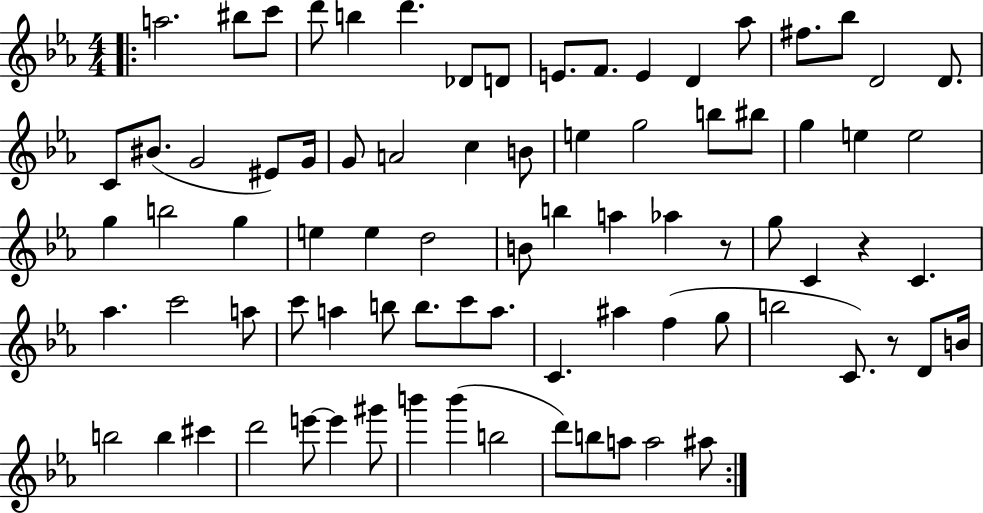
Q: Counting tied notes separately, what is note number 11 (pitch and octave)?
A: E4